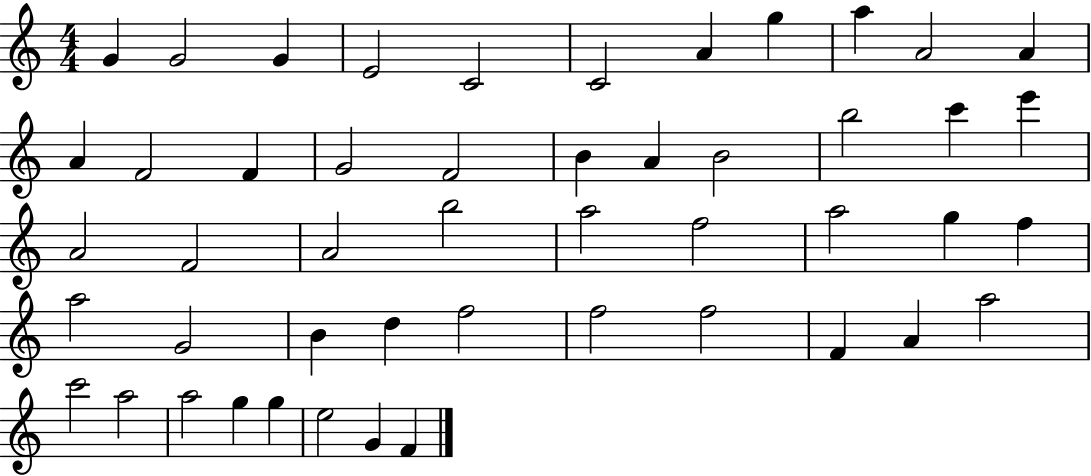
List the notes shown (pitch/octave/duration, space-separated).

G4/q G4/h G4/q E4/h C4/h C4/h A4/q G5/q A5/q A4/h A4/q A4/q F4/h F4/q G4/h F4/h B4/q A4/q B4/h B5/h C6/q E6/q A4/h F4/h A4/h B5/h A5/h F5/h A5/h G5/q F5/q A5/h G4/h B4/q D5/q F5/h F5/h F5/h F4/q A4/q A5/h C6/h A5/h A5/h G5/q G5/q E5/h G4/q F4/q